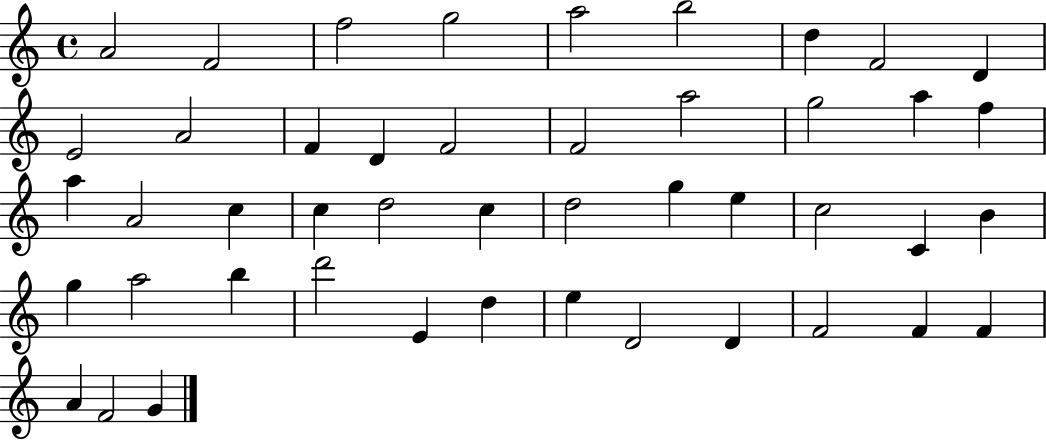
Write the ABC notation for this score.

X:1
T:
M:C
L:1/8
K:C
A4 F4 | f4 g4 | a4 b4 | d2 F4 D2 |
E4 A4 | F2 D2 F4 | F4 a4 | g4 a2 f2 |
a2 A4 c2 | c2 d4 c2 | d4 g2 e2 | c4 C2 B2 |
g2 a4 b2 | d'4 E2 d2 | e2 D4 D2 | F4 F2 F2 |
A2 F4 G2 |]